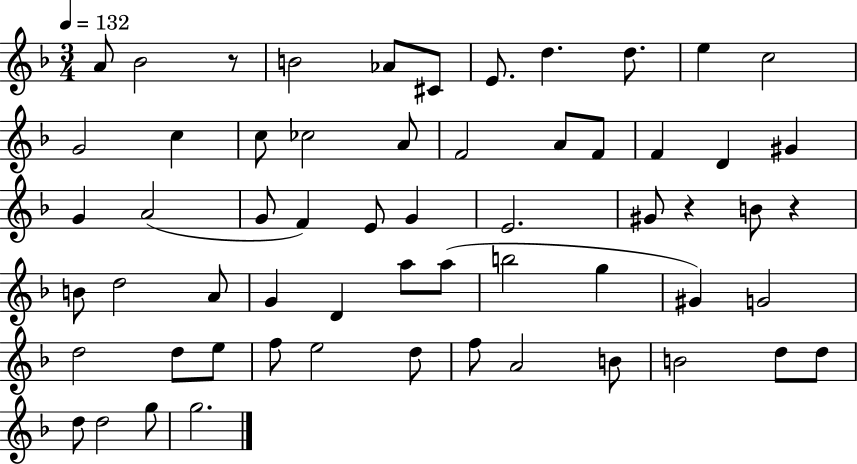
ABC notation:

X:1
T:
M:3/4
L:1/8
Q:1/4=132
K:F
A B4 z | =B4 _A ^C | E3/2 d3 d3/2 | e2 c4 |
G4 c2 | c _c4 A | F4 A F | F2 D2 ^G2 |
G2 (A4 | G F2) E G2 | E6 | ^G z2 =B z2 |
=B d4 A | G2 D2 a (a | =b4 g2 | ^G2) =G4 |
d4 d e | f e4 d | f A4 =B | =B4 d d |
d d4 g | g6 |]